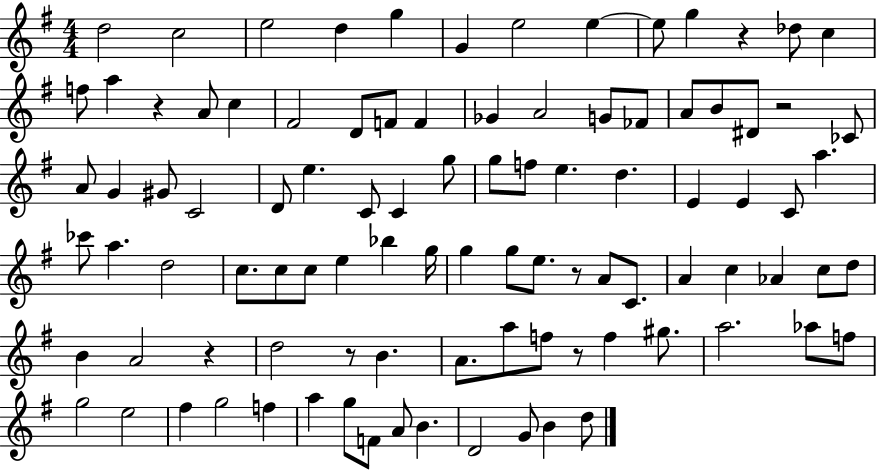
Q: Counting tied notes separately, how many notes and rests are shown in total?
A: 97